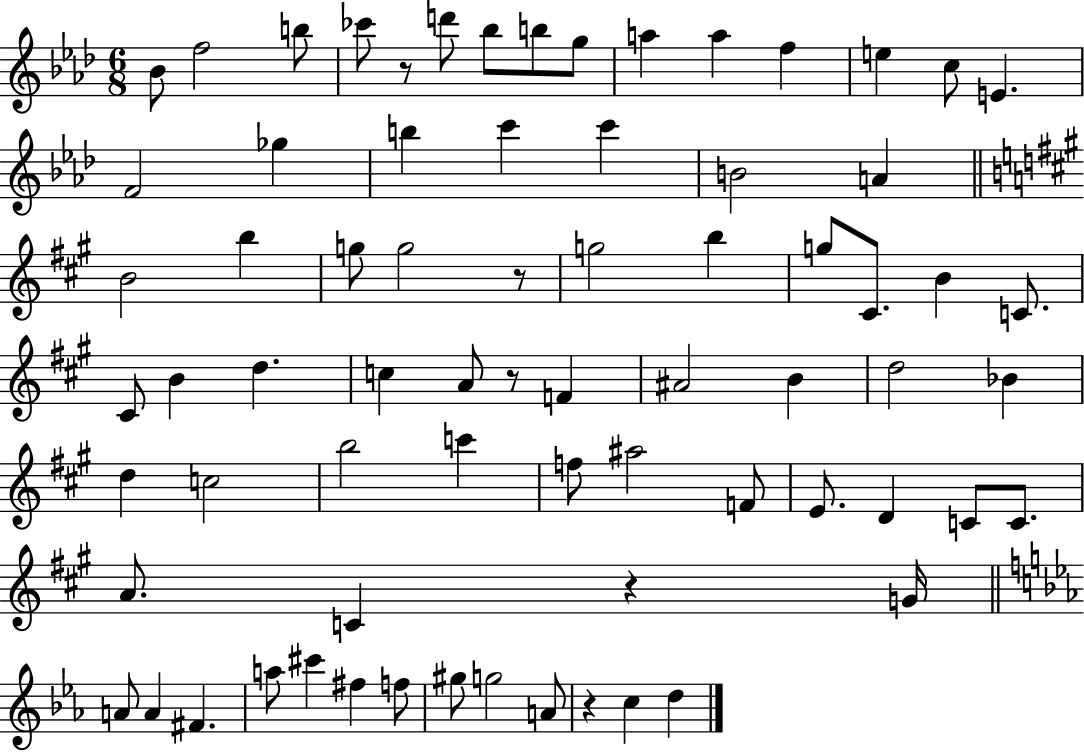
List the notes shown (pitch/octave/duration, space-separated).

Bb4/e F5/h B5/e Cb6/e R/e D6/e Bb5/e B5/e G5/e A5/q A5/q F5/q E5/q C5/e E4/q. F4/h Gb5/q B5/q C6/q C6/q B4/h A4/q B4/h B5/q G5/e G5/h R/e G5/h B5/q G5/e C#4/e. B4/q C4/e. C#4/e B4/q D5/q. C5/q A4/e R/e F4/q A#4/h B4/q D5/h Bb4/q D5/q C5/h B5/h C6/q F5/e A#5/h F4/e E4/e. D4/q C4/e C4/e. A4/e. C4/q R/q G4/s A4/e A4/q F#4/q. A5/e C#6/q F#5/q F5/e G#5/e G5/h A4/e R/q C5/q D5/q